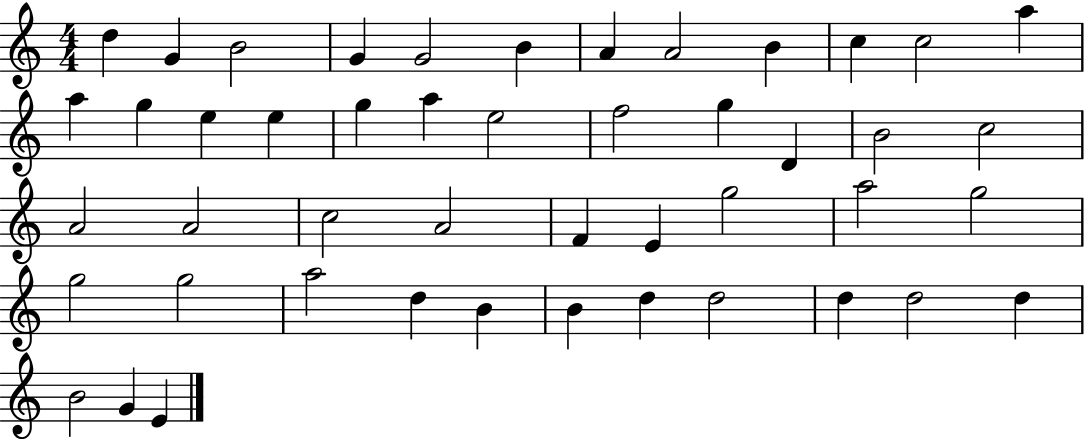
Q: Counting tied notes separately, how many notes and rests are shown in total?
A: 47